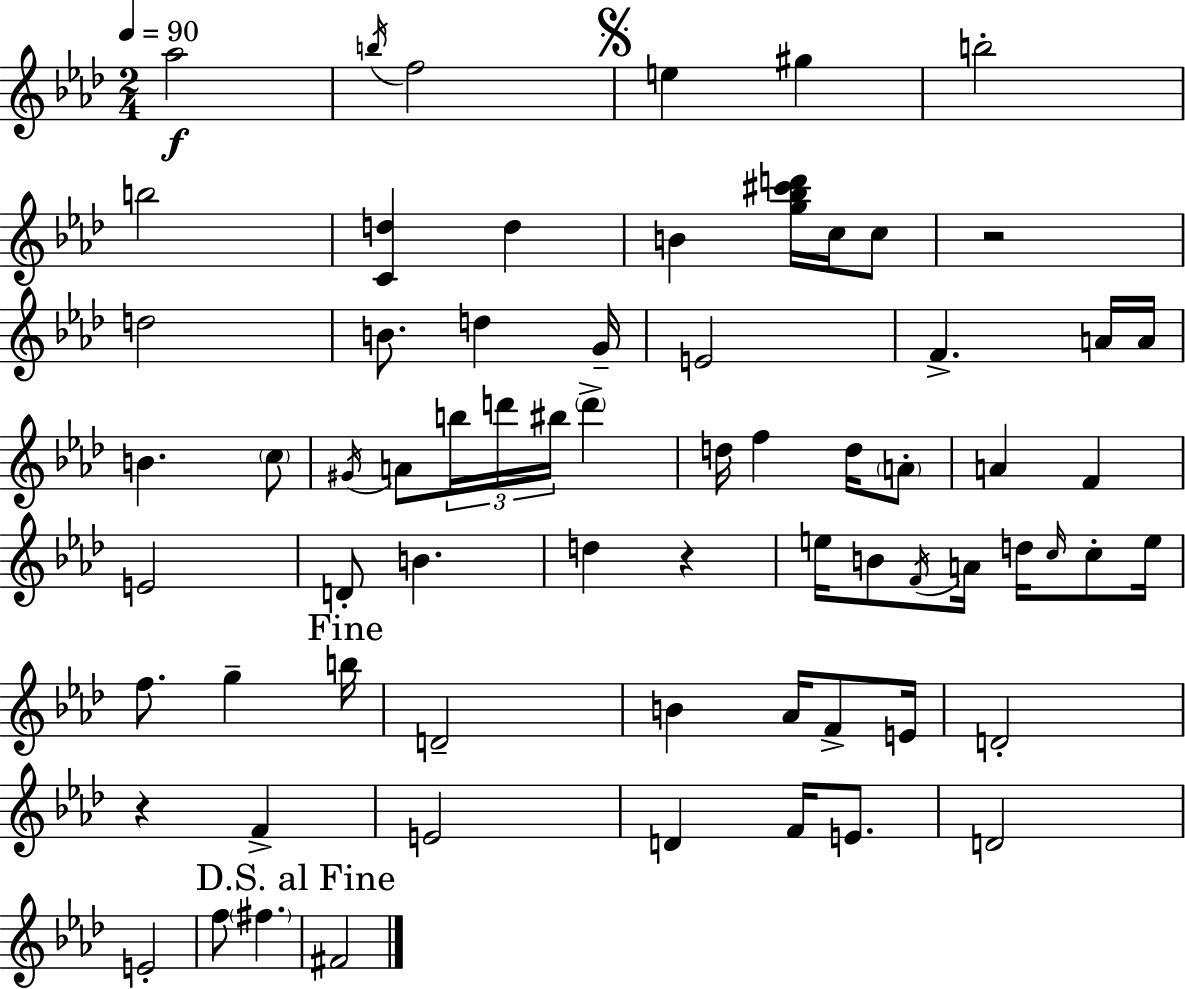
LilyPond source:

{
  \clef treble
  \numericTimeSignature
  \time 2/4
  \key aes \major
  \tempo 4 = 90
  aes''2\f | \acciaccatura { b''16 } f''2 | \mark \markup { \musicglyph "scripts.segno" } e''4 gis''4 | b''2-. | \break b''2 | <c' d''>4 d''4 | b'4 <g'' bes'' cis''' d'''>16 c''16 c''8 | r2 | \break d''2 | b'8. d''4 g'16-- | e'2 | f'4.-> a'16 a'16 | \break b'4. \parenthesize c''8 | \acciaccatura { gis'16 } a'8 \tuplet 3/2 { b''16 d'''16 bis''16 } \parenthesize d'''4-> | d''16 f''4 d''16 \parenthesize a'8-. | a'4 f'4 | \break e'2 | d'8-. b'4. | d''4 r4 | e''16 b'8 \acciaccatura { f'16 } a'16 d''16 \grace { c''16 } c''8-. e''16 | \break f''8. g''4-- b''16 | \once \override Score.RehearsalMark.break-visibility = #begin-of-line-invisible \once \override Score.RehearsalMark.self-alignment-X = #RIGHT \mark "Fine" d'2-- | b'4 aes'16 f'8-> e'16 | d'2-. | \break r4 f'4-> | e'2 | d'4 f'16 e'8. | d'2 | \break e'2-. | f''8 \parenthesize fis''4. | fis'2 | \once \override Score.RehearsalMark.break-visibility = #begin-of-line-invisible \once \override Score.RehearsalMark.self-alignment-X = #RIGHT \mark "D.S. al Fine" \bar "|."
}